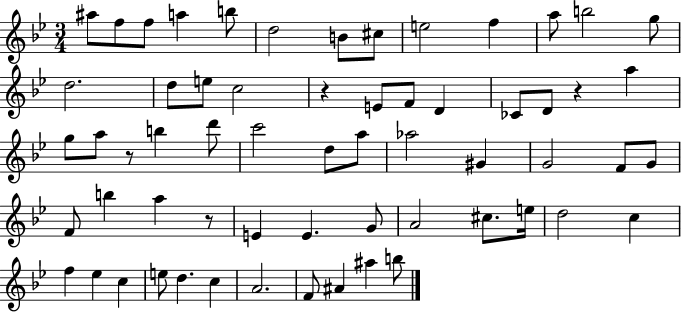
{
  \clef treble
  \numericTimeSignature
  \time 3/4
  \key bes \major
  ais''8 f''8 f''8 a''4 b''8 | d''2 b'8 cis''8 | e''2 f''4 | a''8 b''2 g''8 | \break d''2. | d''8 e''8 c''2 | r4 e'8 f'8 d'4 | ces'8 d'8 r4 a''4 | \break g''8 a''8 r8 b''4 d'''8 | c'''2 d''8 a''8 | aes''2 gis'4 | g'2 f'8 g'8 | \break f'8 b''4 a''4 r8 | e'4 e'4. g'8 | a'2 cis''8. e''16 | d''2 c''4 | \break f''4 ees''4 c''4 | e''8 d''4. c''4 | a'2. | f'8 ais'4 ais''4 b''8 | \break \bar "|."
}